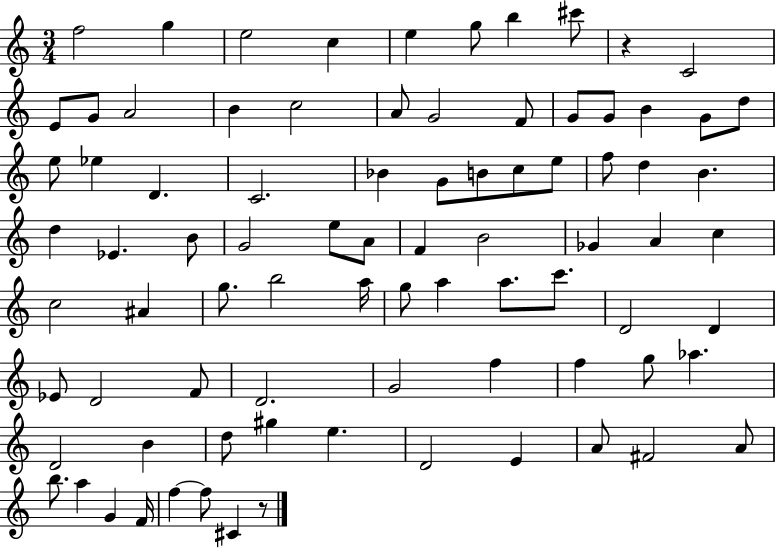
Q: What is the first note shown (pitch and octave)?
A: F5